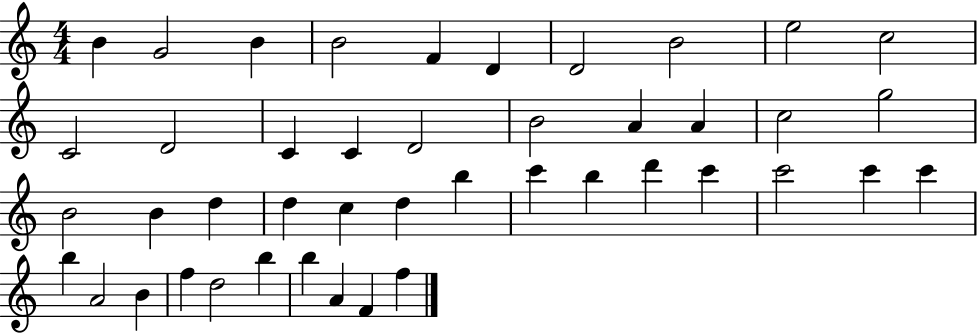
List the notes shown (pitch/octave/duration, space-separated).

B4/q G4/h B4/q B4/h F4/q D4/q D4/h B4/h E5/h C5/h C4/h D4/h C4/q C4/q D4/h B4/h A4/q A4/q C5/h G5/h B4/h B4/q D5/q D5/q C5/q D5/q B5/q C6/q B5/q D6/q C6/q C6/h C6/q C6/q B5/q A4/h B4/q F5/q D5/h B5/q B5/q A4/q F4/q F5/q